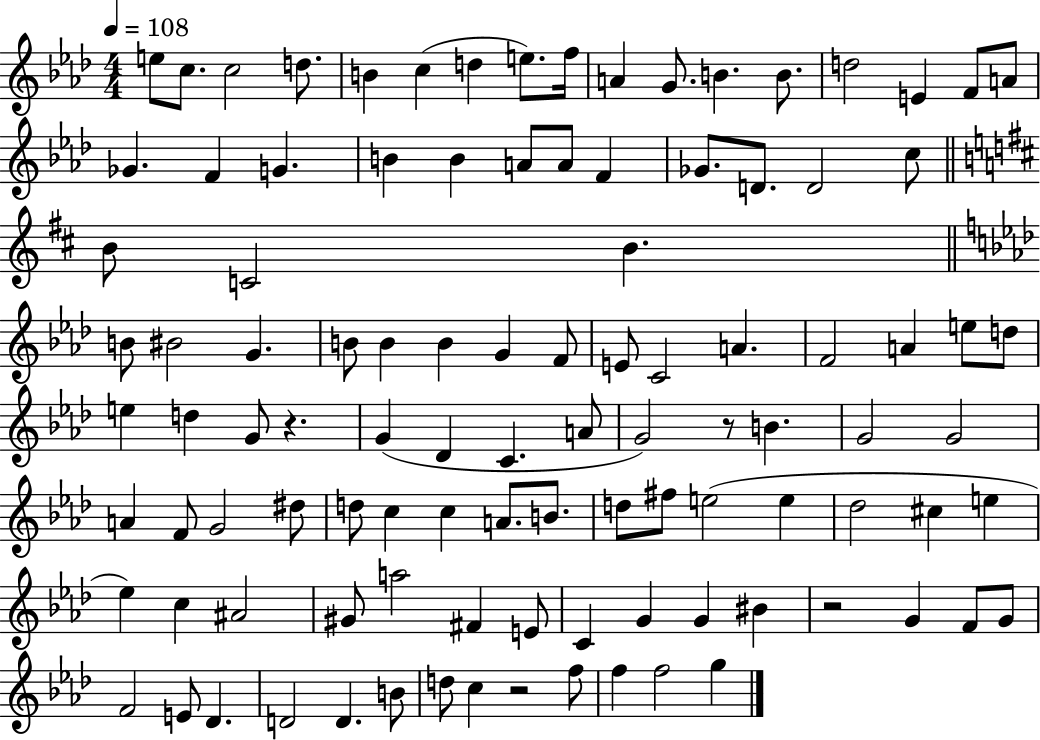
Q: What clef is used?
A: treble